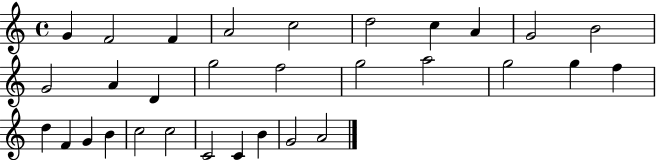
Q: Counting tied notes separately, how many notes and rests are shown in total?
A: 31